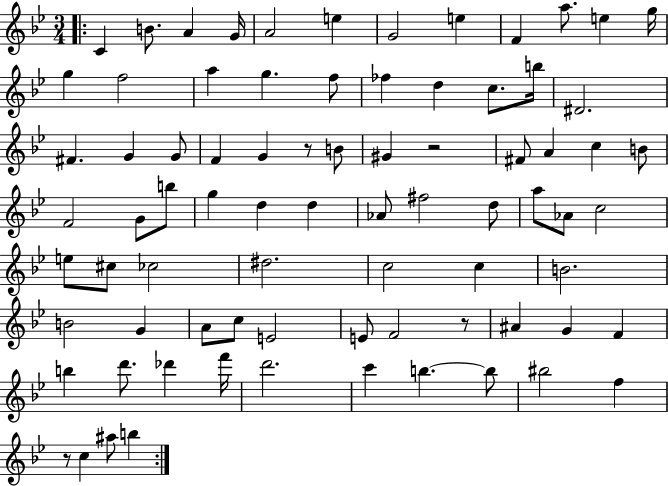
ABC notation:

X:1
T:
M:3/4
L:1/8
K:Bb
|: C2 =B3/2 A2 G/2 | A4 =e2 | G4 =e2 | F2 a3/2 =e2 g/2 |
g2 f4 | a2 g3 f | _f2 d2 c3/2 =b/2 | ^D6 |
^F3 G2 G | F2 G2 z =B | ^G2 z4 | ^F A2 c2 =B |
F4 G =b | g2 d2 d2 | _A ^f4 d | a _A c4 |
=e ^c _c4 | ^d6 | c4 c2 | =B6 |
=B4 G2 | A c =E4 | =E F4 z | ^A2 G2 F2 |
=b2 d'3/2 _d'2 f'/2 | d'6 | c'2 =b3- =b | ^b4 f2 |
z c2 ^a =b2 :|